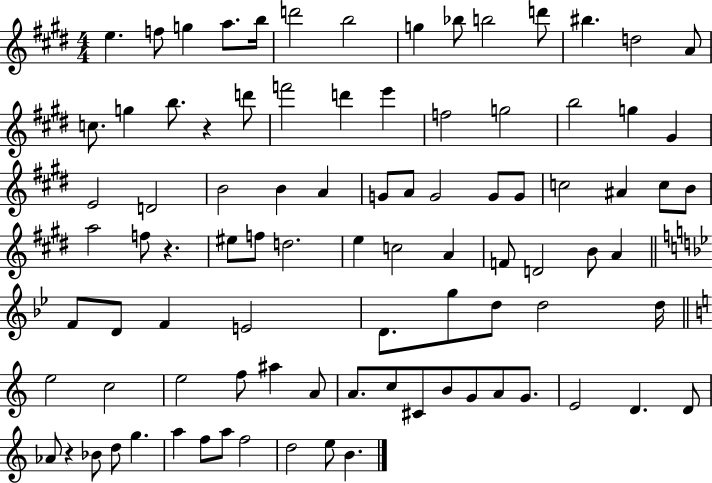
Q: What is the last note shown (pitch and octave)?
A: B4